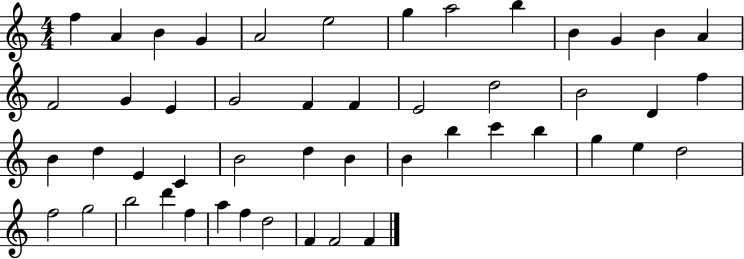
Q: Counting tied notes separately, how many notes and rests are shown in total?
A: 49